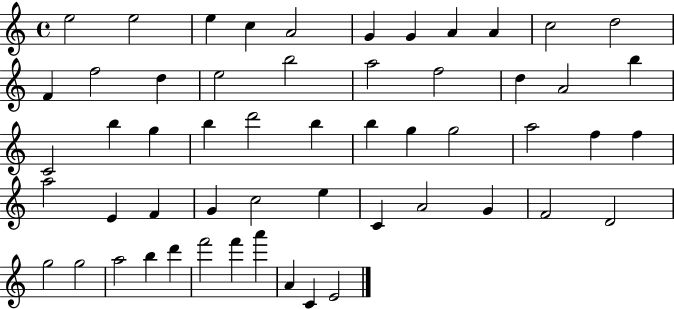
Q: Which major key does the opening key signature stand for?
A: C major